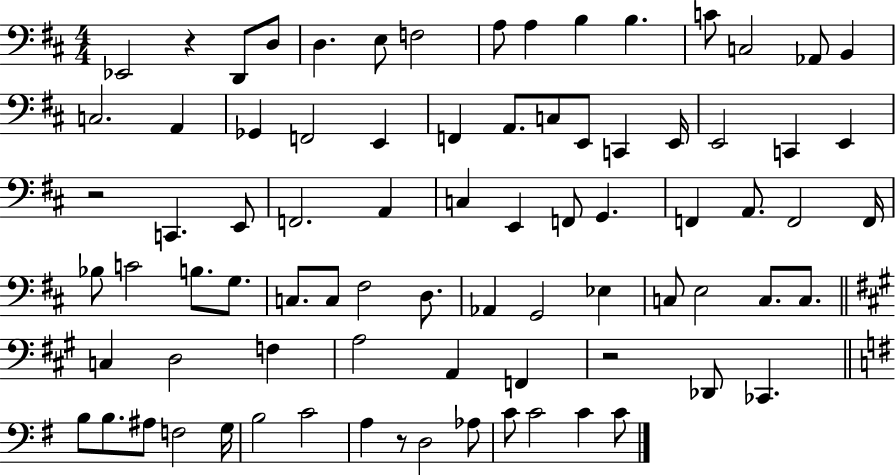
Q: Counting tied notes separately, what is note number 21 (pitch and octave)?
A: A2